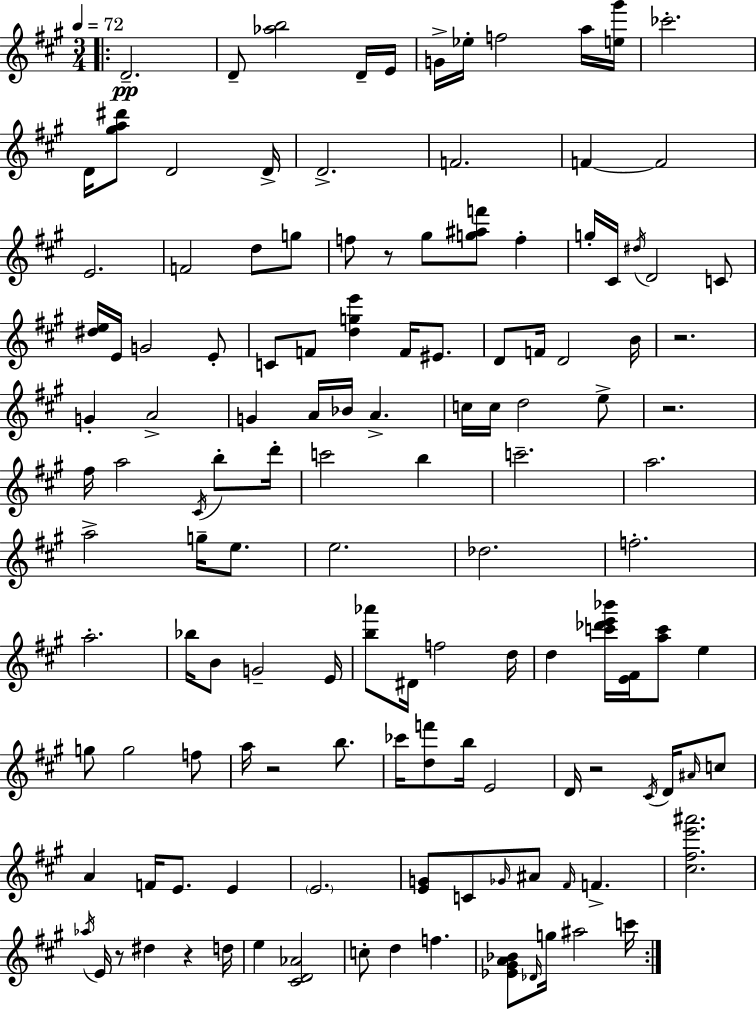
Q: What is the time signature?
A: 3/4